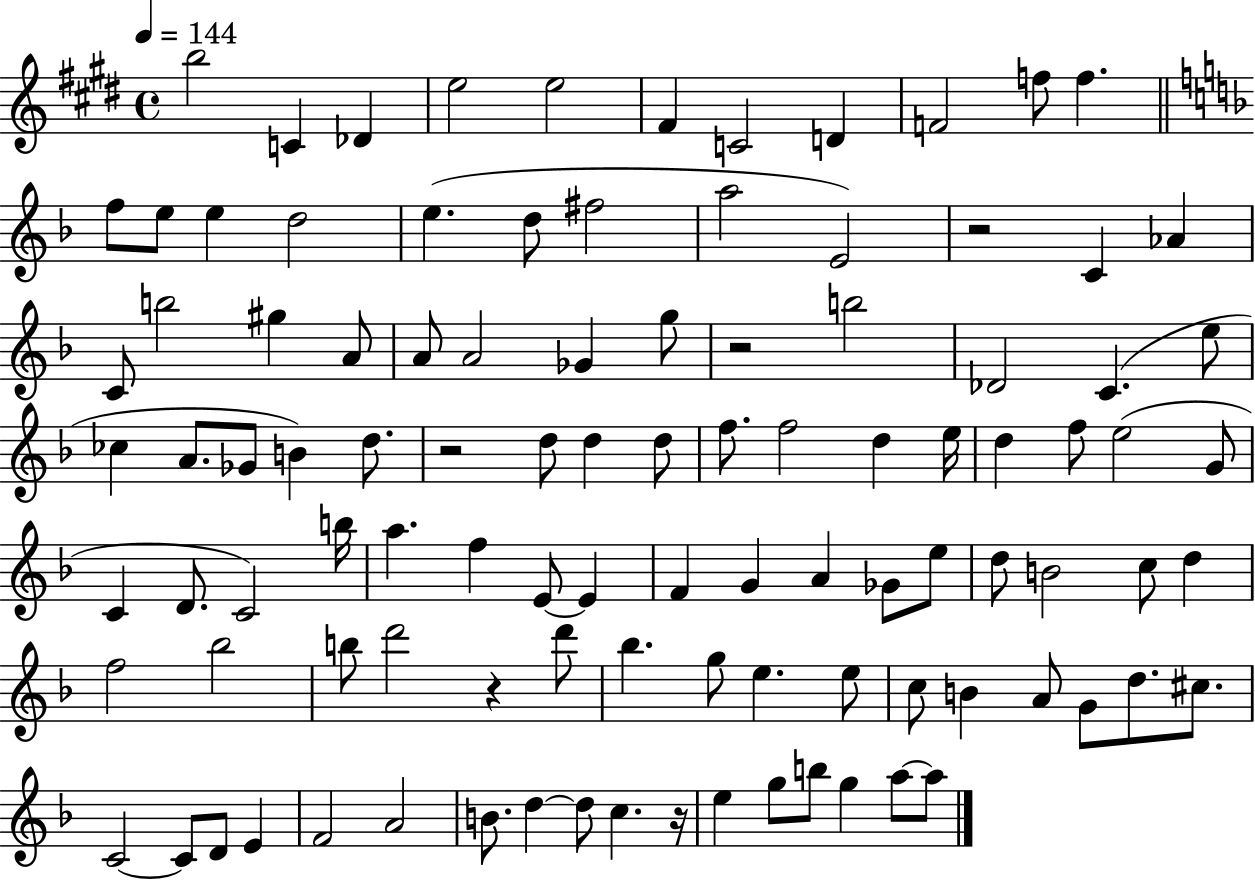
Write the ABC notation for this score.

X:1
T:
M:C
L:1/8
Q:1/4=144
K:E
b4 =C2 _D2 | e4 e4 | F2 =C4 =D2 | =F4 =f =f3 ||
K:F
f e e2 d4 | (e3 d ^f4 | a4 E4) | z4 C2 _A2 |
C =b4 ^g2 A | A A4 _G2 =g | z4 =b4 | _D4 (C3 e |
_c2 A3/2 _G =B2) d3/2 | z4 d d2 d | f3/2 f4 d2 e/2 | d2 f (e4 G |
C2 D3/2 C4) =b/2 | a3 f2 E- E2 | F2 G2 A2 _G e | d =B4 c d2 |
f4 b4 | =b d'4 z2 d' | b3 g e3 e | c =B2 A G d3/2 ^c3/2 |
C4- C D E2 | F4 A4 | =B3/2 d2- d c3 z/2 | e2 g =b g2 a- a |]